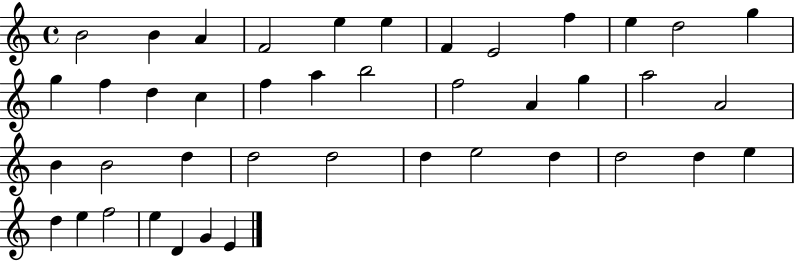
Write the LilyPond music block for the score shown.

{
  \clef treble
  \time 4/4
  \defaultTimeSignature
  \key c \major
  b'2 b'4 a'4 | f'2 e''4 e''4 | f'4 e'2 f''4 | e''4 d''2 g''4 | \break g''4 f''4 d''4 c''4 | f''4 a''4 b''2 | f''2 a'4 g''4 | a''2 a'2 | \break b'4 b'2 d''4 | d''2 d''2 | d''4 e''2 d''4 | d''2 d''4 e''4 | \break d''4 e''4 f''2 | e''4 d'4 g'4 e'4 | \bar "|."
}